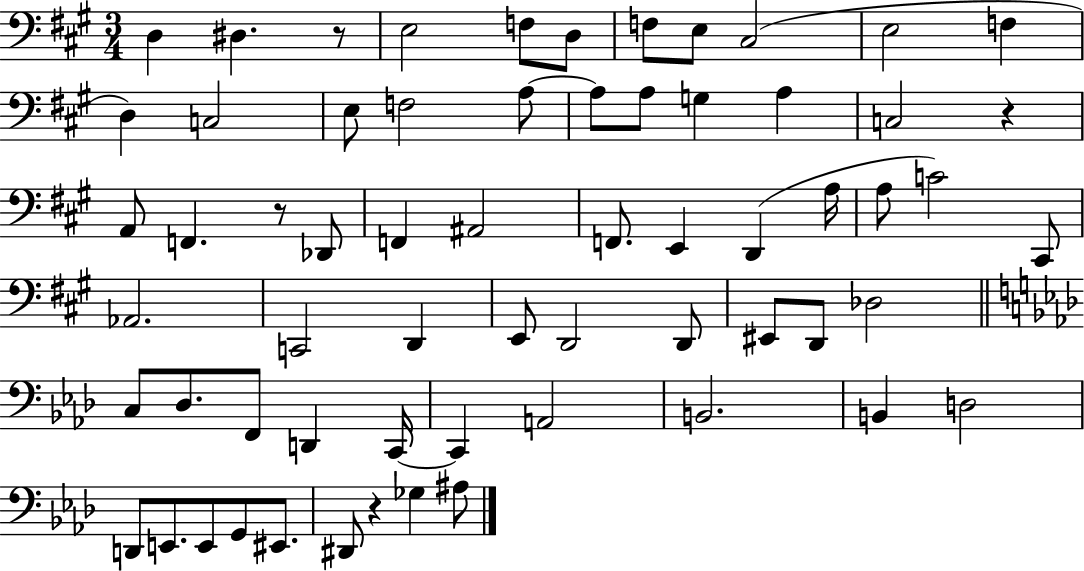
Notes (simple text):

D3/q D#3/q. R/e E3/h F3/e D3/e F3/e E3/e C#3/h E3/h F3/q D3/q C3/h E3/e F3/h A3/e A3/e A3/e G3/q A3/q C3/h R/q A2/e F2/q. R/e Db2/e F2/q A#2/h F2/e. E2/q D2/q A3/s A3/e C4/h C#2/e Ab2/h. C2/h D2/q E2/e D2/h D2/e E#2/e D2/e Db3/h C3/e Db3/e. F2/e D2/q C2/s C2/q A2/h B2/h. B2/q D3/h D2/e E2/e. E2/e G2/e E#2/e. D#2/e R/q Gb3/q A#3/e